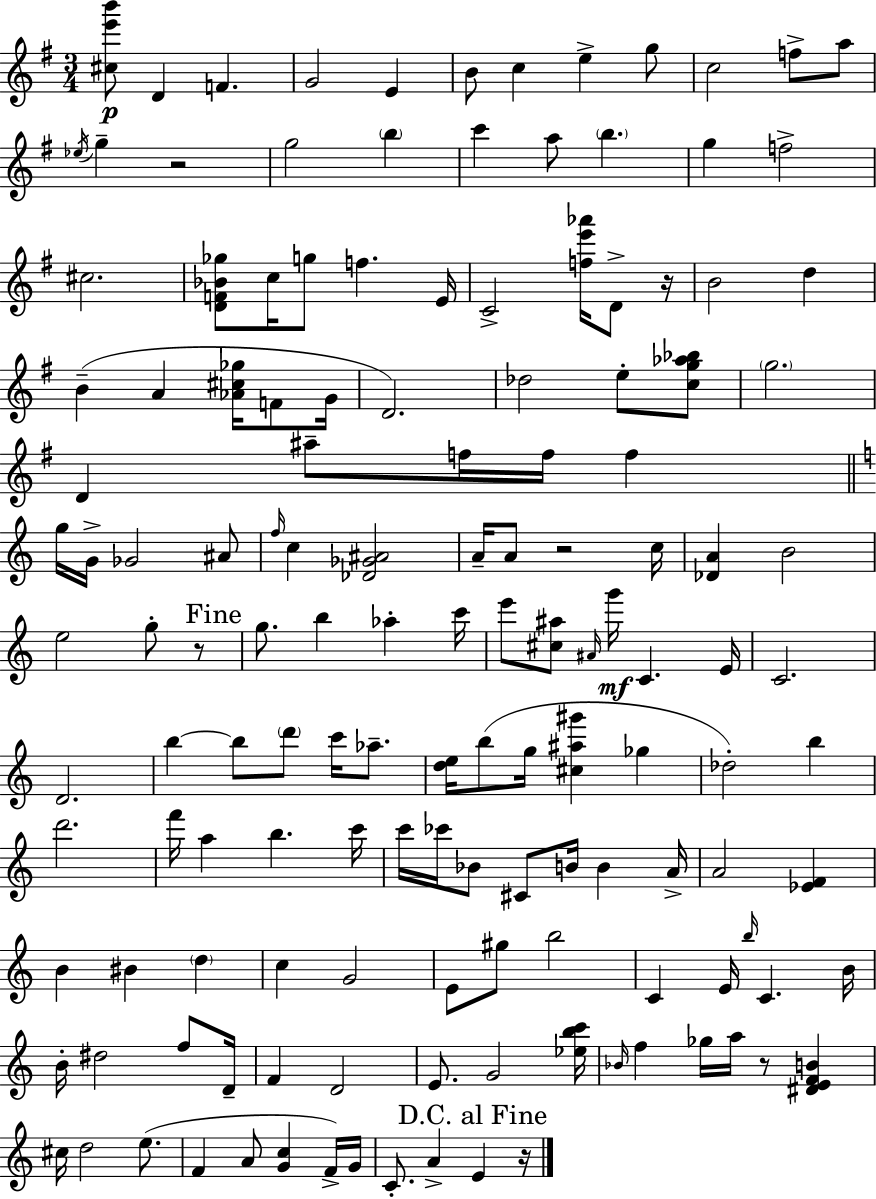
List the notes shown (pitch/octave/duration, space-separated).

[C#5,E6,B6]/e D4/q F4/q. G4/h E4/q B4/e C5/q E5/q G5/e C5/h F5/e A5/e {Eb5/s} G5/q R/h G5/h B5/q C6/q A5/e B5/q. G5/q F5/h C#5/h. [D4,F4,Bb4,Gb5]/e C5/s G5/e F5/q. E4/s C4/h [F5,E6,Ab6]/s D4/e R/s B4/h D5/q B4/q A4/q [Ab4,C#5,Gb5]/s F4/e G4/s D4/h. Db5/h E5/e [C5,G5,Ab5,Bb5]/e G5/h. D4/q A#5/e F5/s F5/s F5/q G5/s G4/s Gb4/h A#4/e {F5/s} C5/q [Db4,Gb4,A#4]/h A4/s A4/e R/h C5/s [Db4,A4]/q B4/h E5/h G5/e R/e G5/e. B5/q Ab5/q C6/s E6/e [C#5,A#5]/e {A#4/s} G6/s C4/q. E4/s C4/h. D4/h. B5/q B5/e D6/e C6/s Ab5/e. [D5,E5]/s B5/e G5/s [C#5,A#5,G#6]/q Gb5/q Db5/h B5/q D6/h. F6/s A5/q B5/q. C6/s C6/s Cb6/s Bb4/e C#4/e B4/s B4/q A4/s A4/h [Eb4,F4]/q B4/q B#4/q D5/q C5/q G4/h E4/e G#5/e B5/h C4/q E4/s {B5/s} C4/q. B4/s B4/s D#5/h F5/e D4/s F4/q D4/h E4/e. G4/h [Eb5,B5,C6]/s {Bb4/s} F5/q Gb5/s A5/s R/e [D#4,E4,F4,B4]/q C#5/s D5/h E5/e. F4/q A4/e [G4,C5]/q F4/s G4/s C4/e. A4/q E4/q R/s